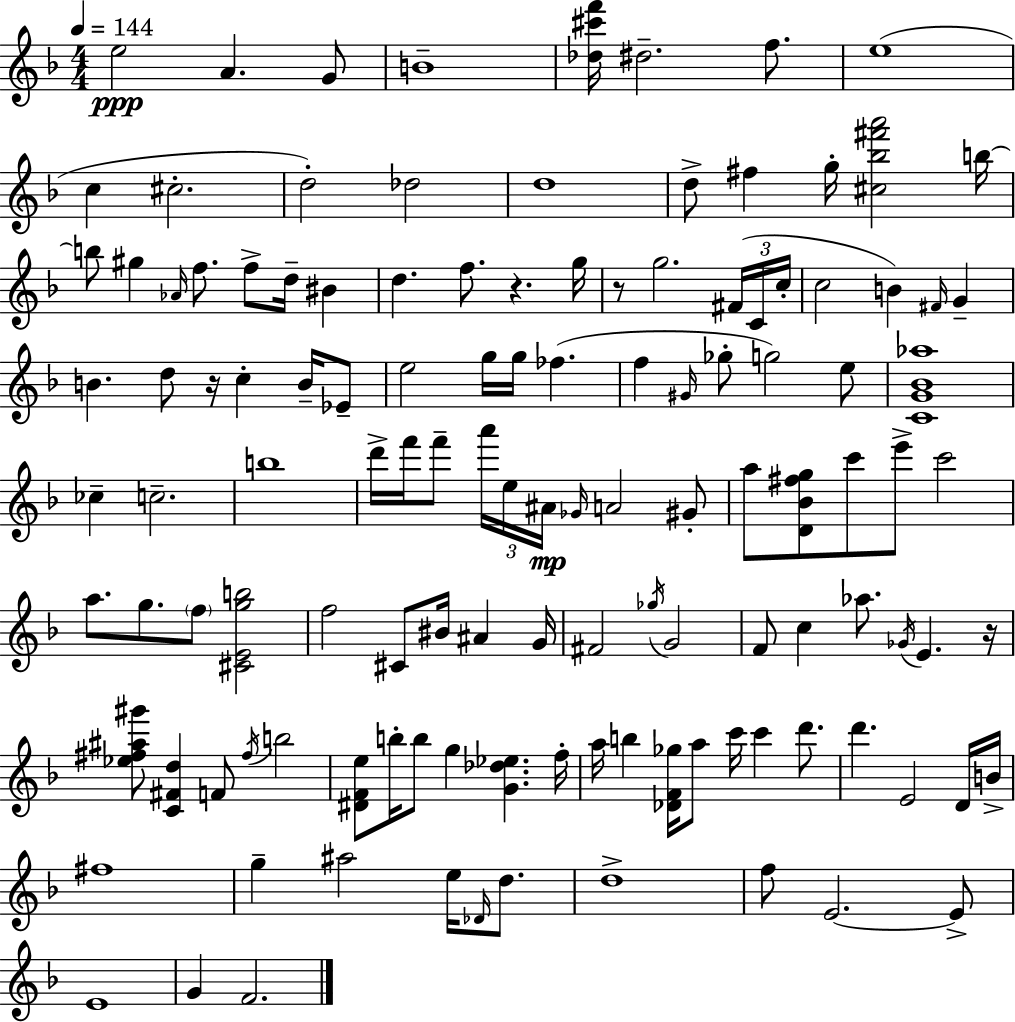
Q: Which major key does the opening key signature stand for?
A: F major